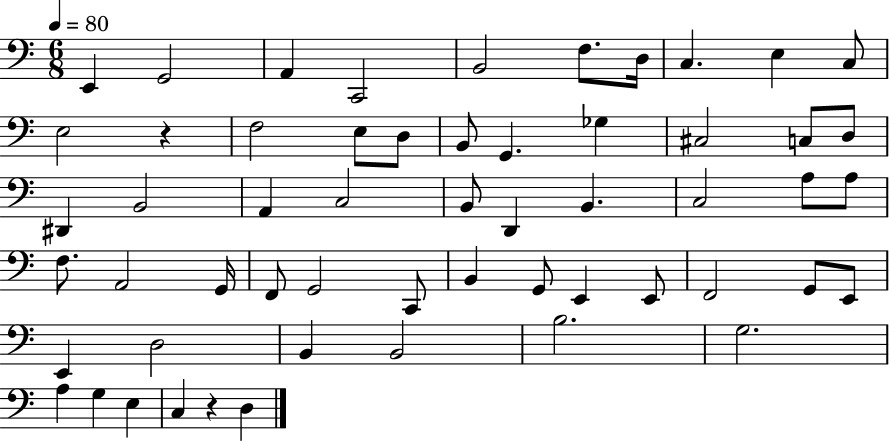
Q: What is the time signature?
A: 6/8